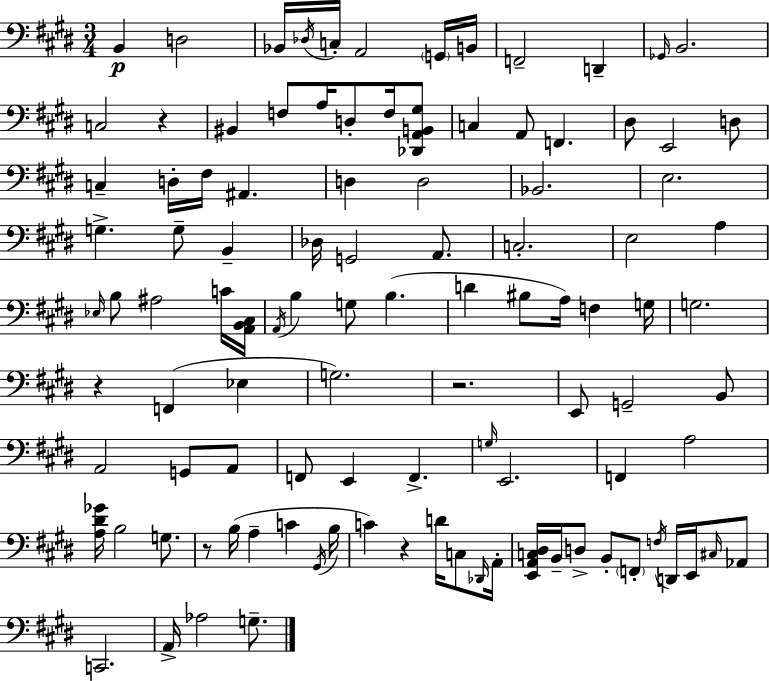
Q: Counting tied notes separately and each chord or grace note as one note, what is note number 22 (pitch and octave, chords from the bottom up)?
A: F2